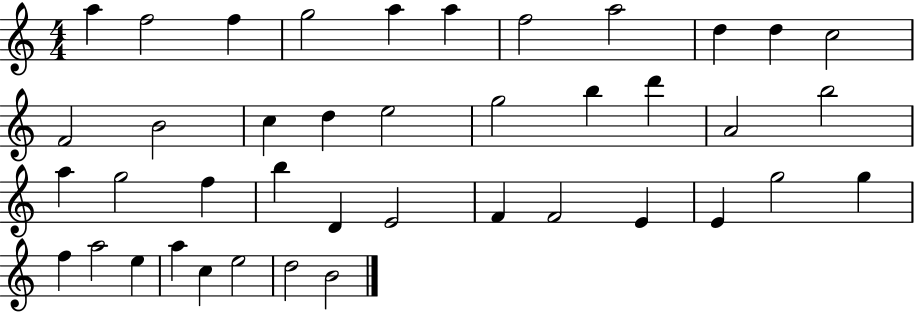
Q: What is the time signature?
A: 4/4